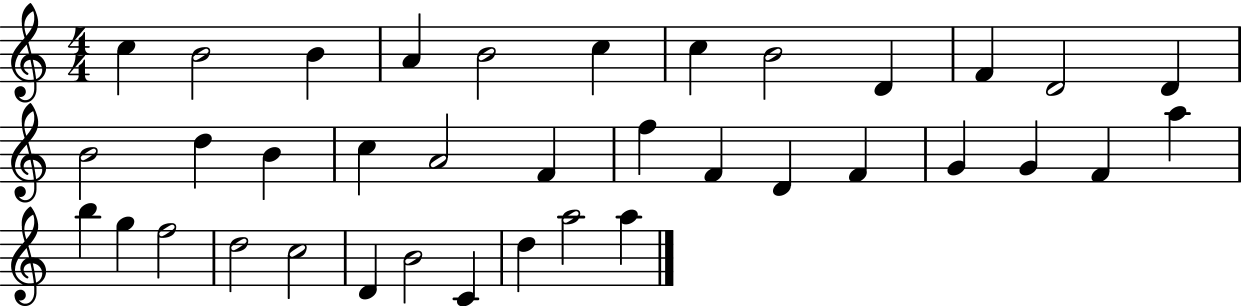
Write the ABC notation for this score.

X:1
T:
M:4/4
L:1/8
K:C
c2 B4 B2 | A2 B4 c2 | c2 B4 D2 | F2 D4 D2 |
B4 d2 B2 | c2 A4 F2 | f2 F2 D2 F2 | G2 G2 F2 a2 |
b2 g2 f4 | d4 c4 | D2 B4 C2 | d2 a4 a2 |]